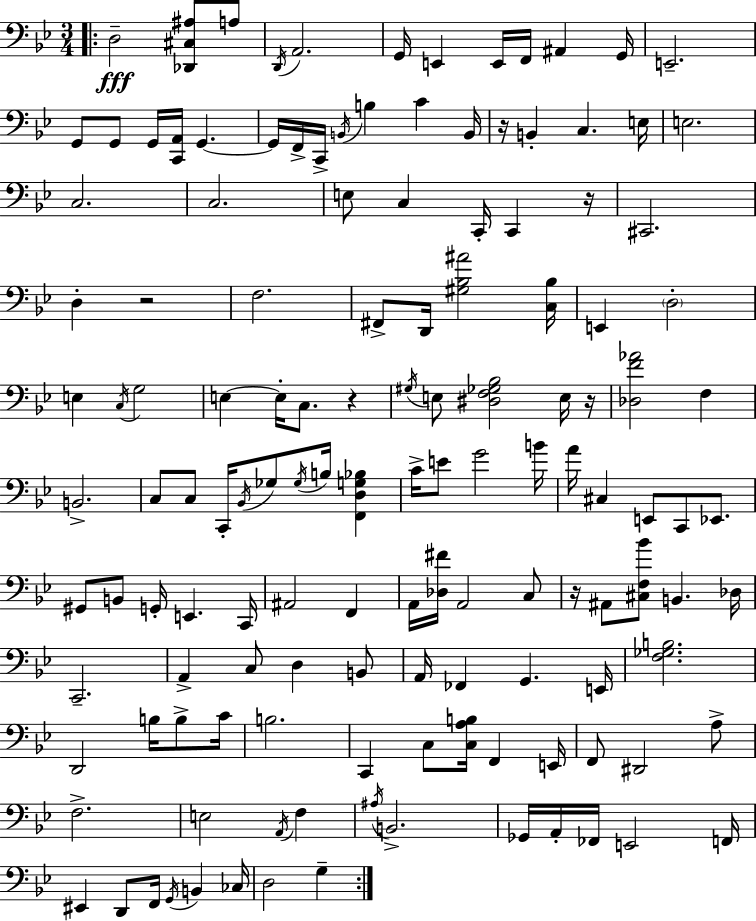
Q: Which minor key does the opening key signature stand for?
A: G minor